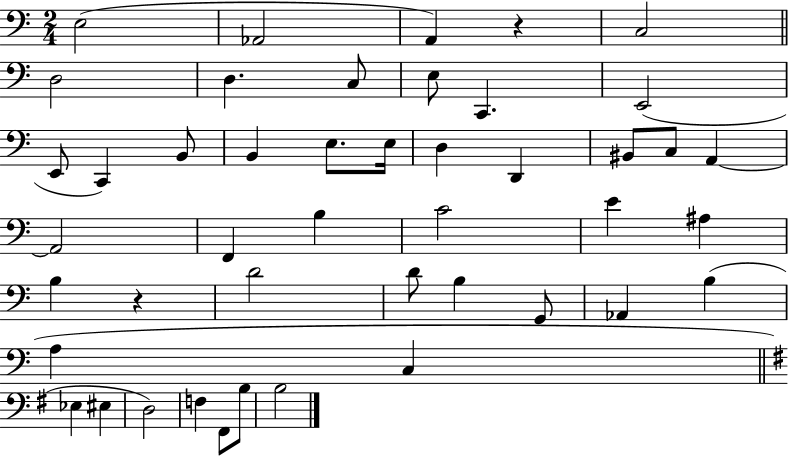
E3/h Ab2/h A2/q R/q C3/h D3/h D3/q. C3/e E3/e C2/q. E2/h E2/e C2/q B2/e B2/q E3/e. E3/s D3/q D2/q B#2/e C3/e A2/q A2/h F2/q B3/q C4/h E4/q A#3/q B3/q R/q D4/h D4/e B3/q G2/e Ab2/q B3/q A3/q C3/q Eb3/q E#3/q D3/h F3/q F#2/e B3/e B3/h